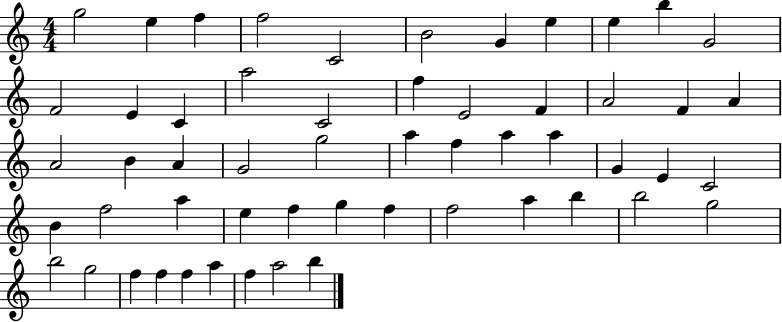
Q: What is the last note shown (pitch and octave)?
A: B5